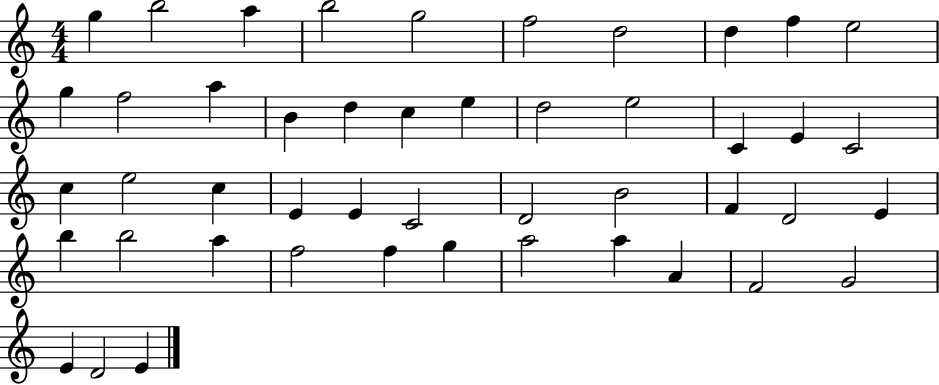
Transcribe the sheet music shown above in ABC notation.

X:1
T:
M:4/4
L:1/8
K:C
g2 b4 a2 | b4 g4 | f4 d4 | d2 f2 e4 |
g2 f4 a2 | B2 d2 c2 e2 | d4 e4 | C2 E2 C4 |
c2 e4 c2 | E2 E2 C4 | D4 B4 | F2 D4 E2 |
b2 b4 a2 | f4 f2 g2 | a4 a2 A2 | F4 G4 |
E2 D4 E2 |]